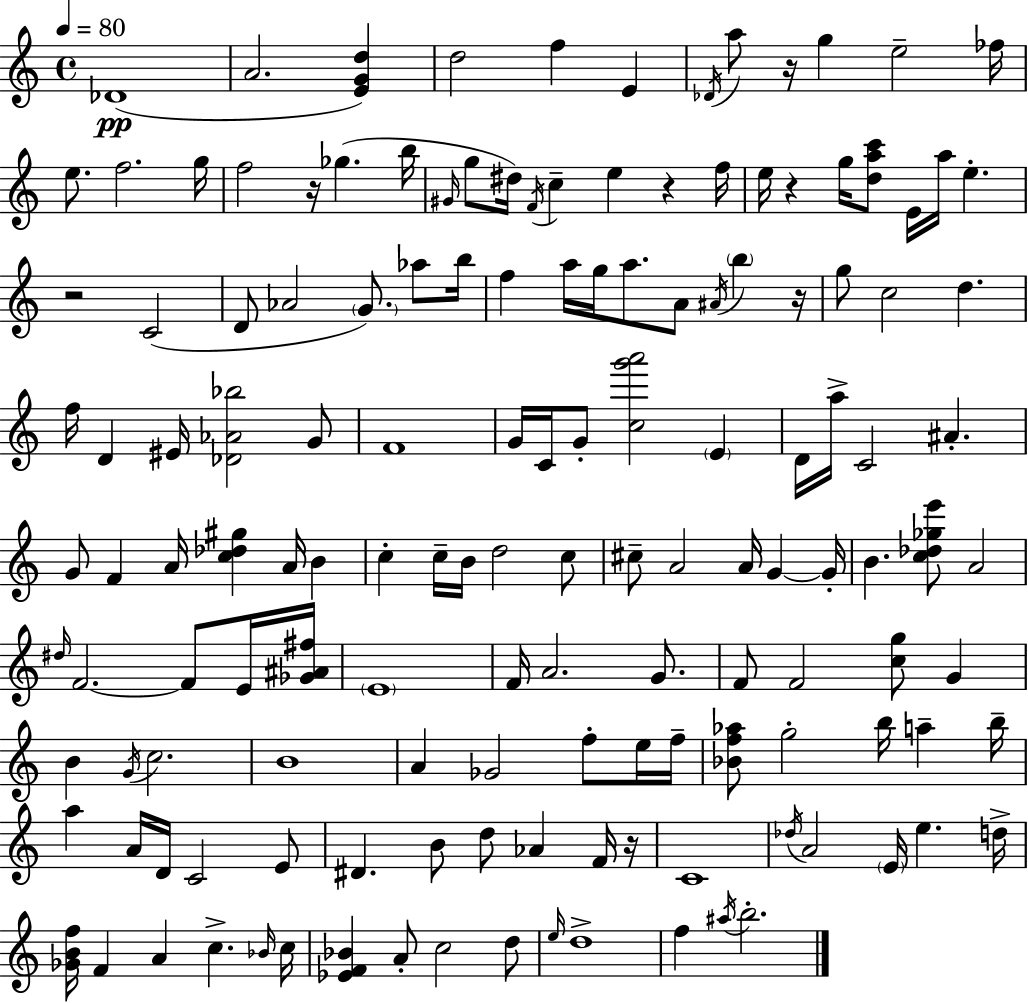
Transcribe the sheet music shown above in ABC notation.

X:1
T:
M:C
L:1/8
Q:1/4=80
K:Am
(!pp!_D8 | A6 [EGd]2) | d4 f2 E2 | {/_D/2} a z/2 g2 !tenuto!e4 _f/2 |
e3/2 f6 g/2 | f4 z/2 (_g3 b/2 | {^G/2} =g ^d/2) {/F/2} !tenuto!c2 e2 z2 f/2 | e/2 z2 g/2 [dac'] E/2 a/2 .e3 |
z4 (C4 | D _A4 G3/2) _a b/2 | f2 a/2 g/2 a3/2 A {/^A/2} b2 z/2 | g c4 d3 |
f/2 D2 ^E/2 [_D_A_b]4 G | F8 | G/2 C/2 .G [cg'a']4 E2 | D/2 !accent!a/2 C4 .^A3 |
G F2 A/2 [c_d^g]2 A/2 B2 | .c2 !tenuto!c/2 B/2 d4 c | !tenuto!^c A4 A/2 G2- .G/2 | B3 [c_d_ge'] A4 |
{^d/2} F6- F E/2 [_G^A^f]/2 | E8 | F/2 A6 G3/2 | F F4 [cg] G2 |
B2 {/G/2} c6 | B8 | A2 _G4 .f e/2 !tenuto!f/2 | [_Bf_a] .g4 =b/2 !tenuto!=a2 !tenuto!=b/2 |
a2 A/2 D/2 C4 E | ^D3 B =d _A2 F/2 z/2 | C8 | {/_d/2} A4 E/2 e3 !accent!=d/2 |
[_GBf]/2 F2 A2 !accent!c3 {_B/2} c/2 | [_EF_B]2 .A c4 d | {e/2} !accent!d8 | f2 {/^a/2} .b6 |]